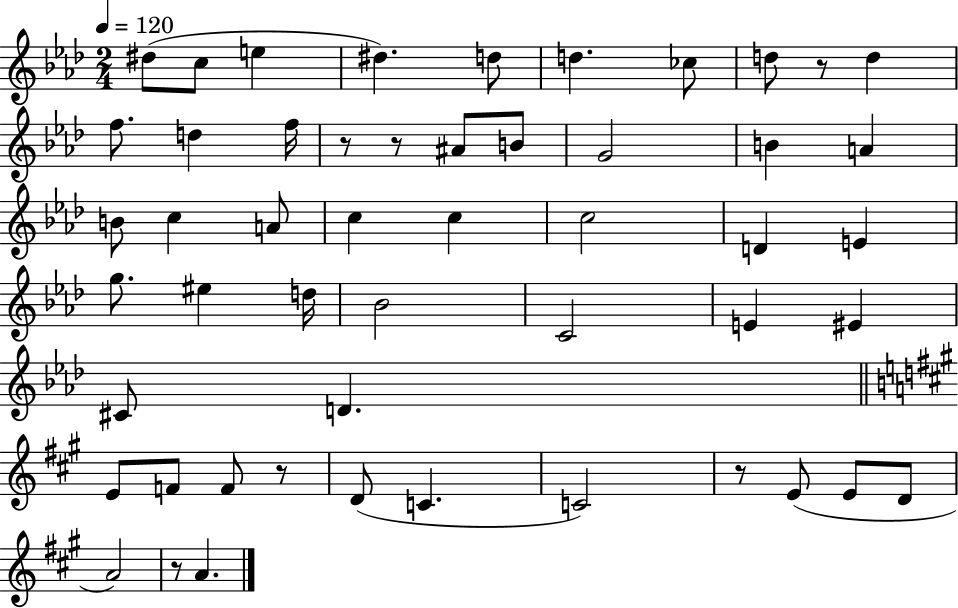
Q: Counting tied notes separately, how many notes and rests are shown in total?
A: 51